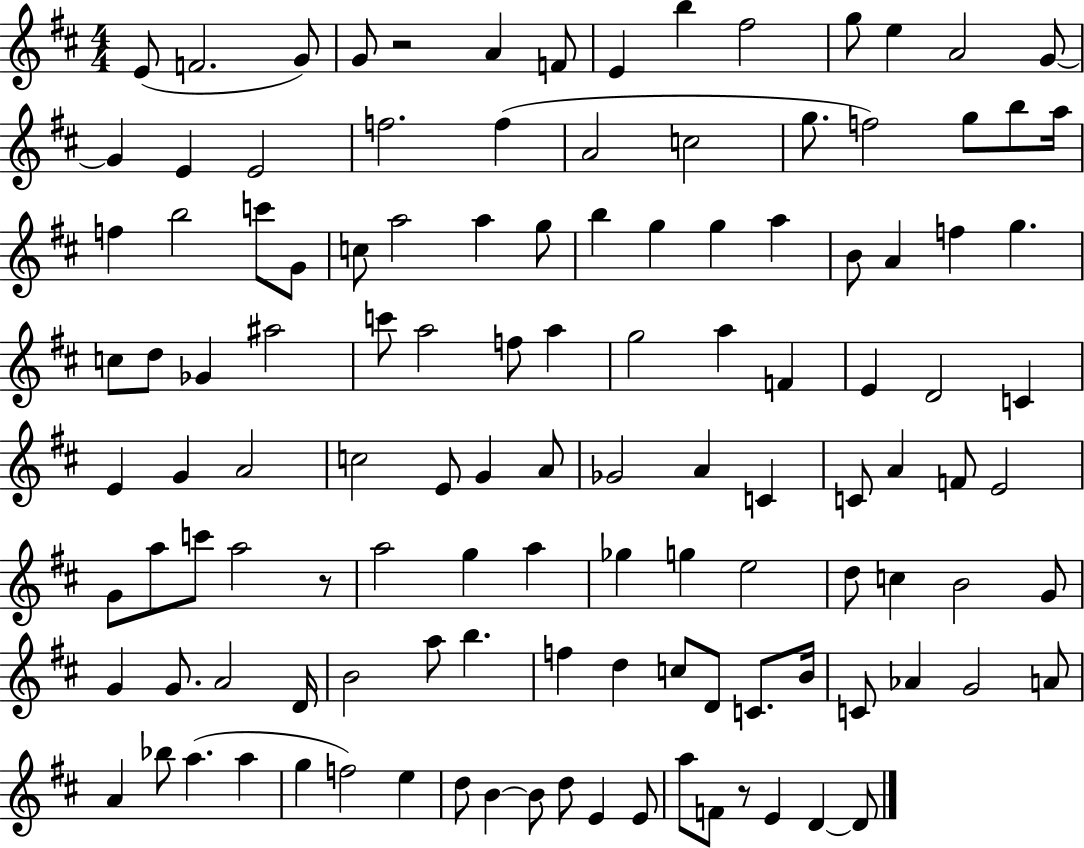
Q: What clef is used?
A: treble